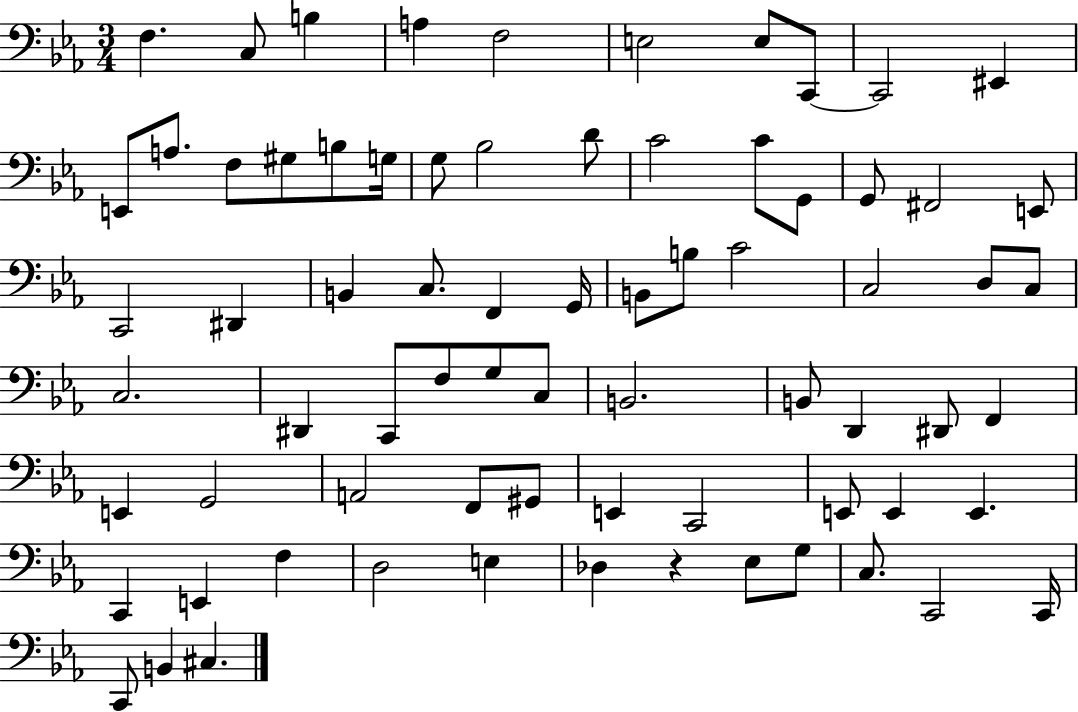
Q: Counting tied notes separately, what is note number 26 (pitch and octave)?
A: C2